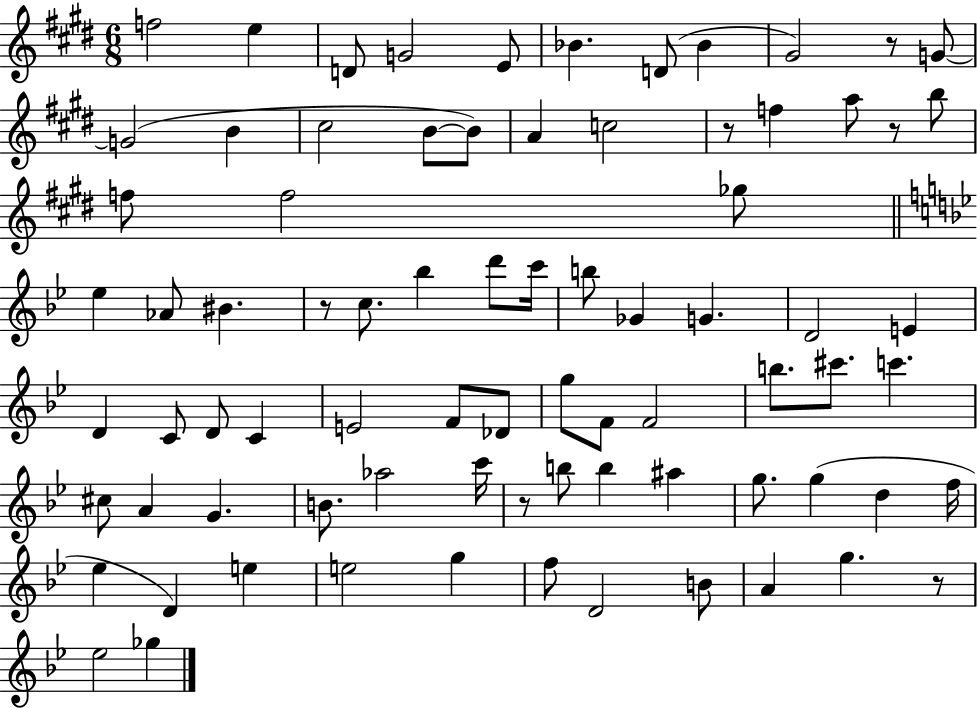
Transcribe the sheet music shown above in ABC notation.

X:1
T:
M:6/8
L:1/8
K:E
=f4 e2 | =D =G4 E | _B3 (=D _B2 | G4) z =G- |
(=G4 B2 | c4 B- B) | A2 =c4 | z =f2 a z b |
=f =f4 _g ||
K:Bb
e2 _A ^B3 | z c3/2 b2 d' c'/2 | =b _G2 =G3 | D4 =E2 |
D2 C D C2 | =E4 F _D | g F F4 | =b3/2 ^c'3/2 =c'3 |
^c A2 G3 | =B3/2 _a4 c'/2 | z =b =b2 ^a2 | g3/2 (g2 d2 f/2 |
e2 D2) =e2 | =e4 g2 | f D4 =B | A2 g3 z |
e4 _g2 |]